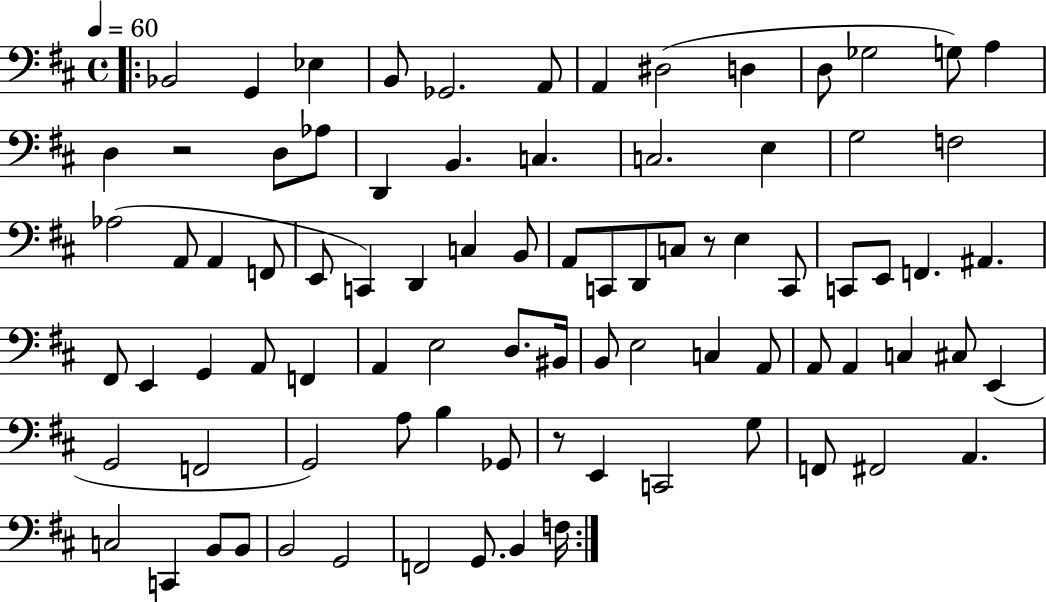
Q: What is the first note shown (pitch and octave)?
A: Bb2